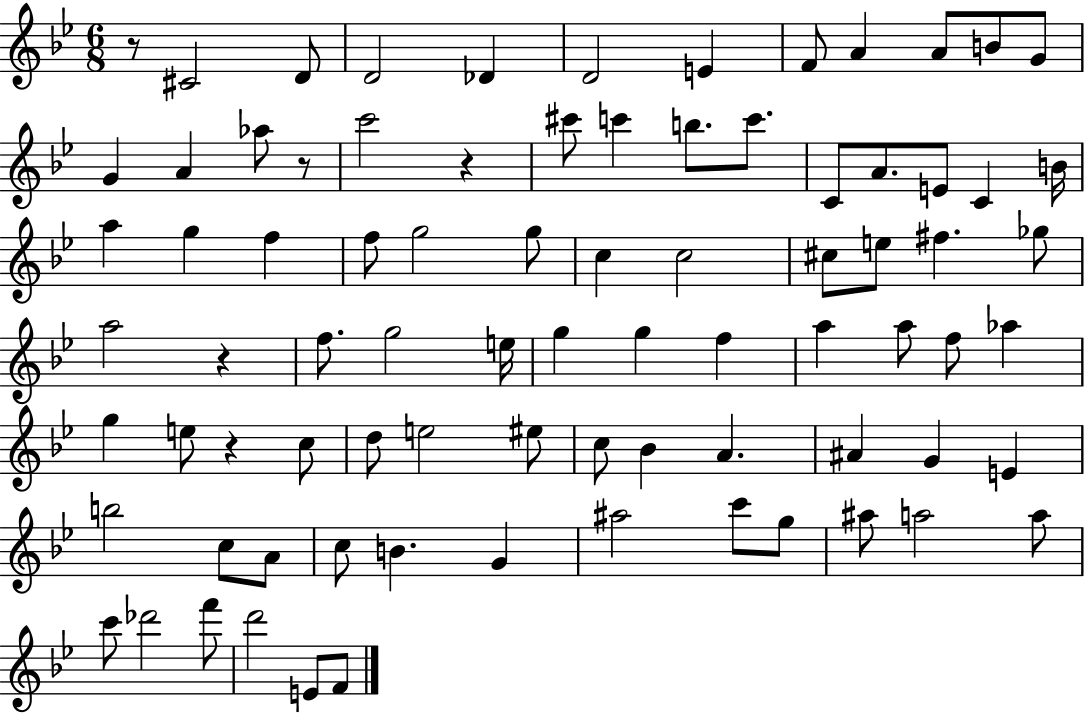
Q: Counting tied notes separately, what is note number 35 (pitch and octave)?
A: F#5